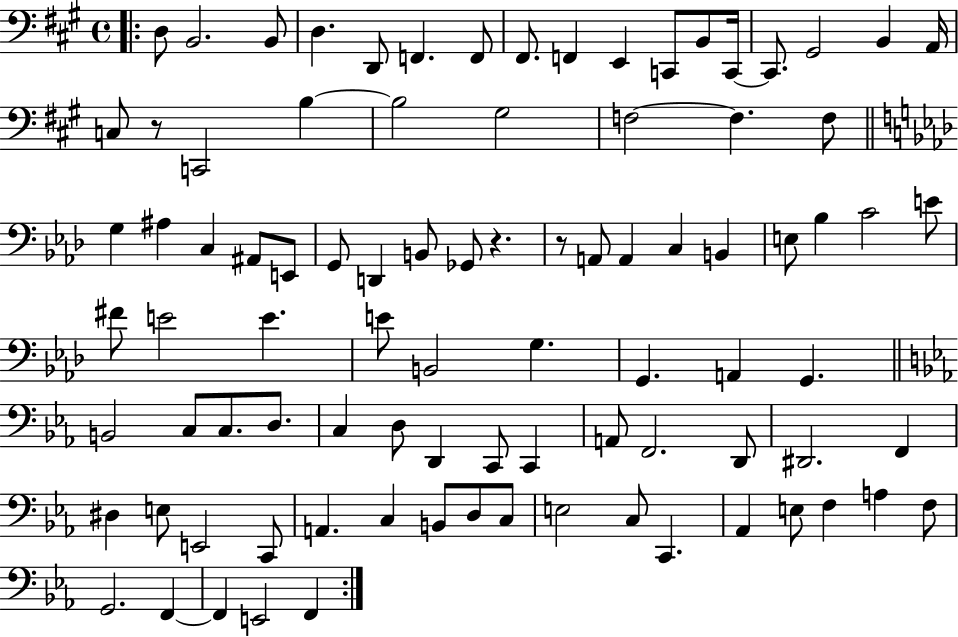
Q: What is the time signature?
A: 4/4